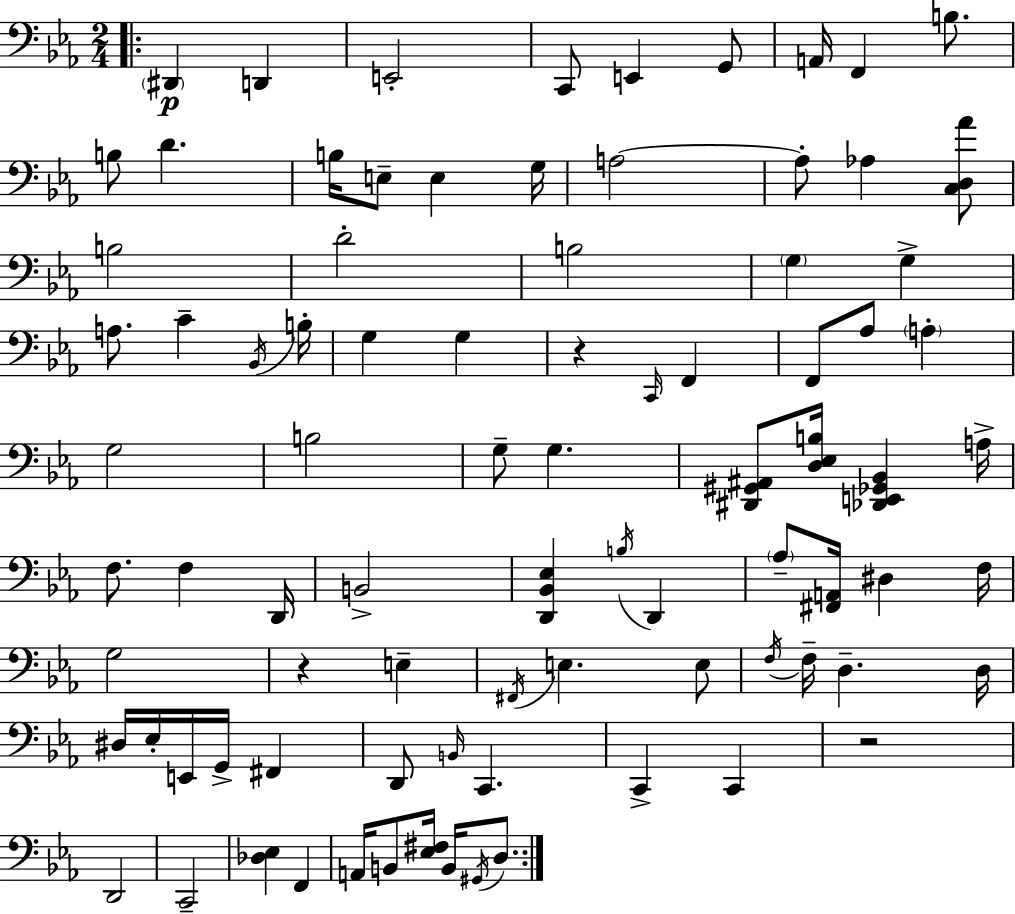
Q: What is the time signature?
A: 2/4